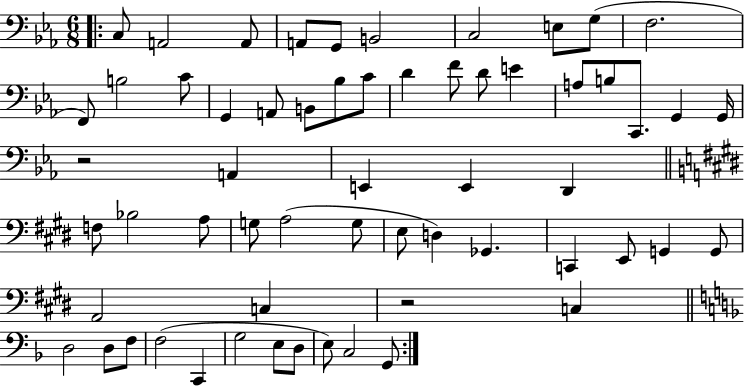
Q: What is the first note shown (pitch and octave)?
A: C3